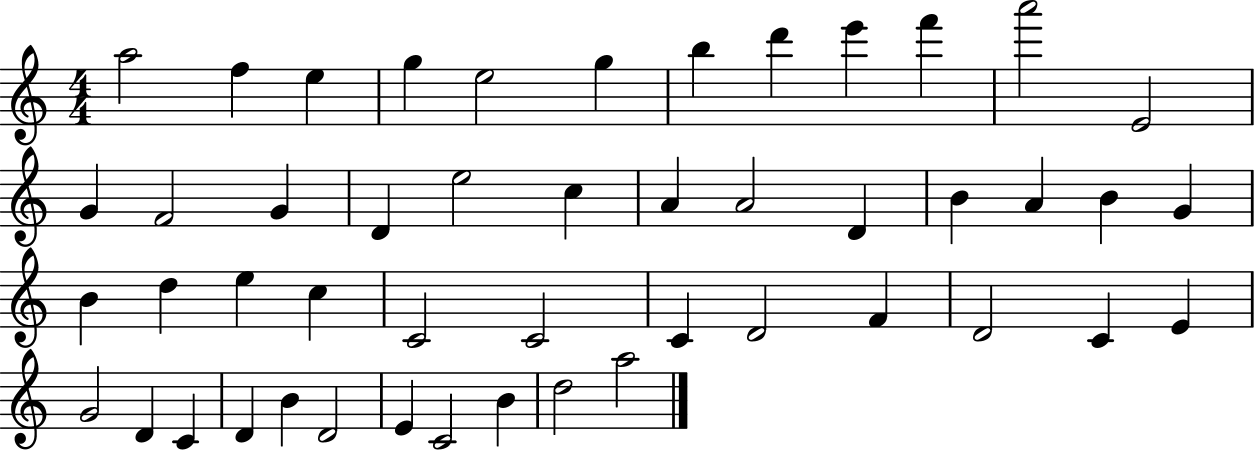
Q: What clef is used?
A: treble